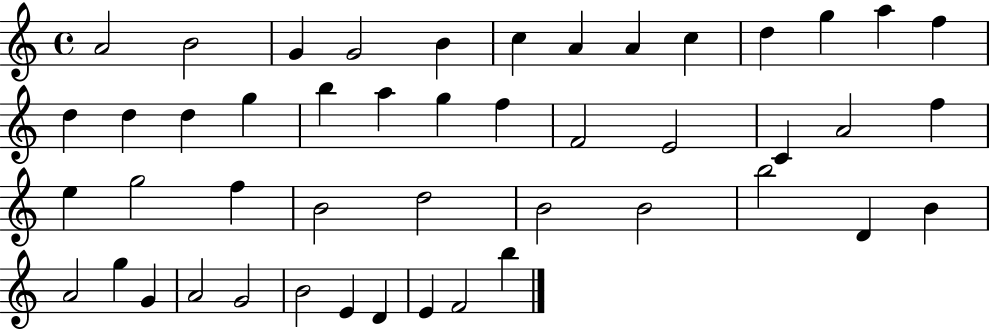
{
  \clef treble
  \time 4/4
  \defaultTimeSignature
  \key c \major
  a'2 b'2 | g'4 g'2 b'4 | c''4 a'4 a'4 c''4 | d''4 g''4 a''4 f''4 | \break d''4 d''4 d''4 g''4 | b''4 a''4 g''4 f''4 | f'2 e'2 | c'4 a'2 f''4 | \break e''4 g''2 f''4 | b'2 d''2 | b'2 b'2 | b''2 d'4 b'4 | \break a'2 g''4 g'4 | a'2 g'2 | b'2 e'4 d'4 | e'4 f'2 b''4 | \break \bar "|."
}